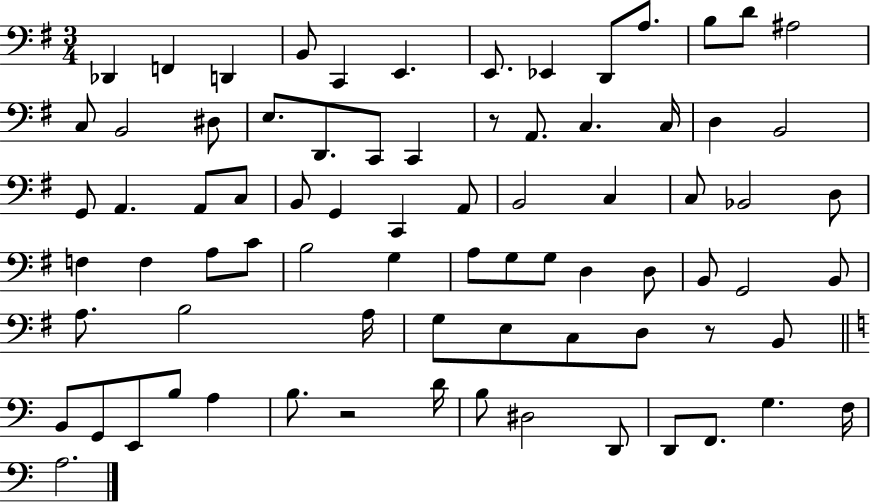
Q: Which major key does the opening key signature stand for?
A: G major